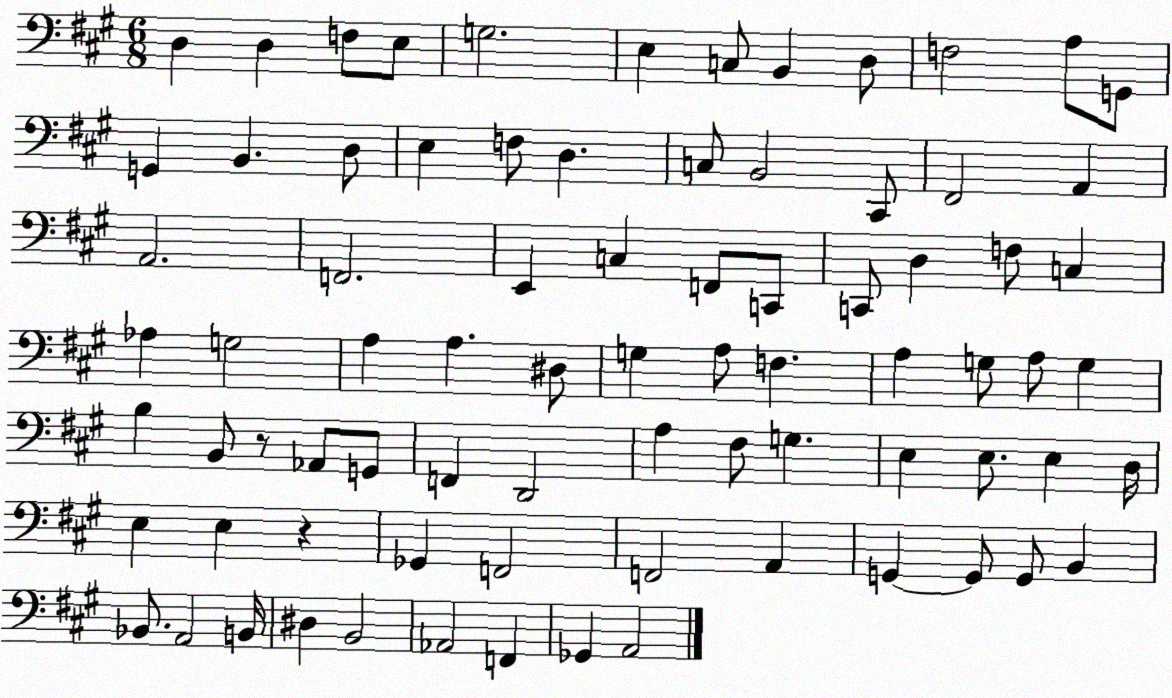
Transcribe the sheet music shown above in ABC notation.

X:1
T:
M:6/8
L:1/8
K:A clef=bass
D,2 D,2 =F, E, | =G,6 | E,2 =C, B,,2 D, | =F,4 A, =G,, |
=G,,2 B,,3 D, | E,2 =F, D,3 | =C, B,,4 ^C,, | F,,4 A,,2 |
A,,6 | =F,,6 | E,,2 =C,2 =F,, =C,, | =C,, D,2 =F, =C,2 |
_A,2 =G,4 | A,2 A,3 ^D, | =G,2 A, =F,3 | A,2 =G, A, =G,2 |
B,2 B,, z _A,, =G,, | =F,,2 D,,4 | A,2 F, =G,3 | E,2 E,3/2 E,2 D,/2 |
E,2 E,2 z2 | _G,,2 =F,,4 | =F,,4 A,,2 | =G,,2- =G,, =G,, B,,2 |
_B,,3/2 A,,4 =B,,/2 | ^D,2 B,,4 | _A,,4 =F,,2 | _G,,2 A,,4 |]